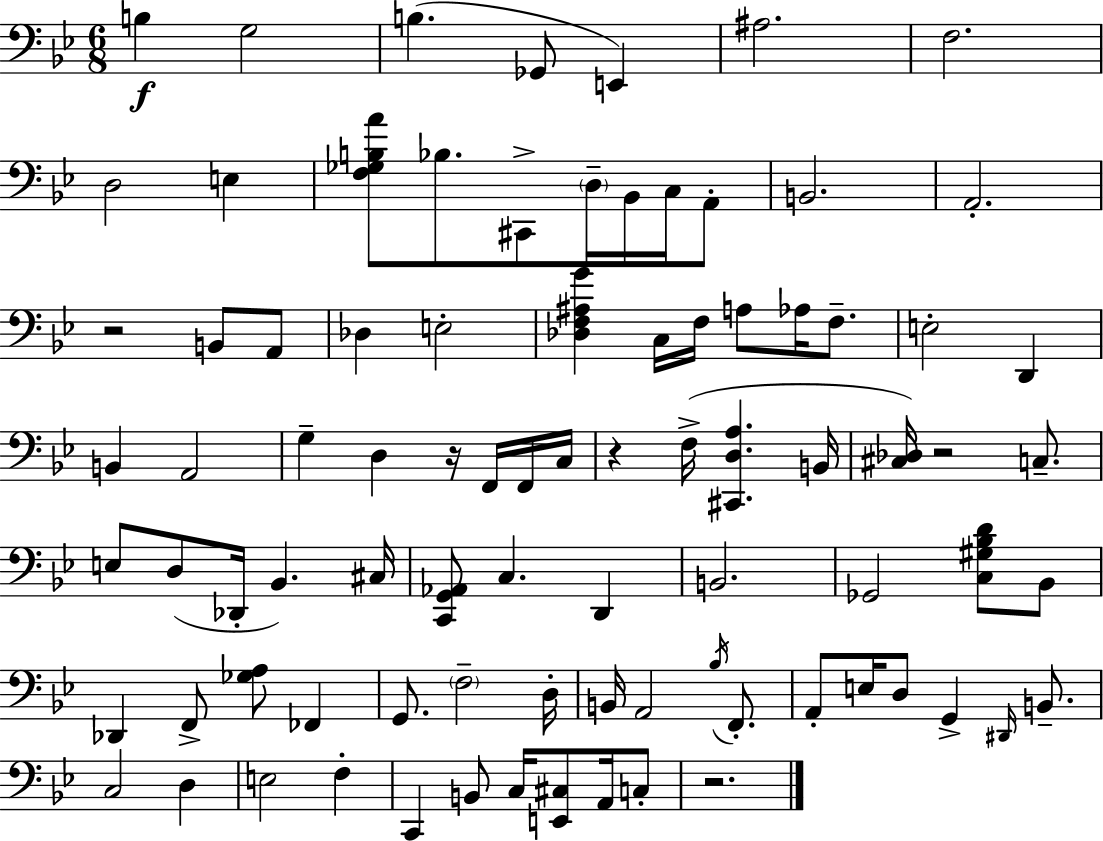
B3/q G3/h B3/q. Gb2/e E2/q A#3/h. F3/h. D3/h E3/q [F3,Gb3,B3,A4]/e Bb3/e. C#2/e D3/s Bb2/s C3/s A2/e B2/h. A2/h. R/h B2/e A2/e Db3/q E3/h [Db3,F3,A#3,G4]/q C3/s F3/s A3/e Ab3/s F3/e. E3/h D2/q B2/q A2/h G3/q D3/q R/s F2/s F2/s C3/s R/q F3/s [C#2,D3,A3]/q. B2/s [C#3,Db3]/s R/h C3/e. E3/e D3/e Db2/s Bb2/q. C#3/s [C2,G2,Ab2]/e C3/q. D2/q B2/h. Gb2/h [C3,G#3,Bb3,D4]/e Bb2/e Db2/q F2/e [Gb3,A3]/e Fb2/q G2/e. F3/h D3/s B2/s A2/h {Bb3/s} F2/e. A2/e E3/s D3/e G2/q {D#2/s} B2/e. C3/h D3/q E3/h F3/q C2/q B2/e C3/s [E2,C#3]/e A2/s C3/e R/h.